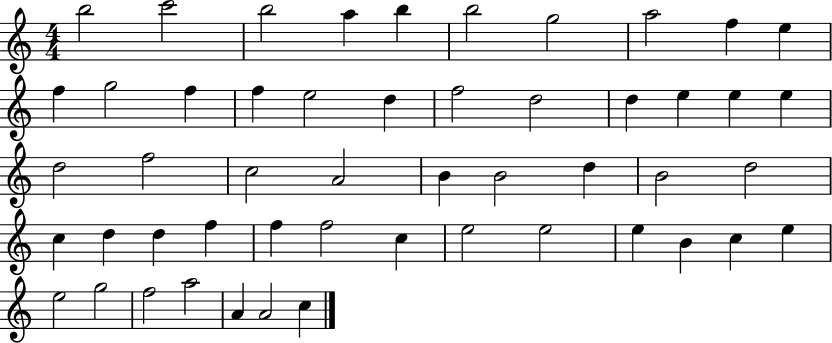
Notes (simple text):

B5/h C6/h B5/h A5/q B5/q B5/h G5/h A5/h F5/q E5/q F5/q G5/h F5/q F5/q E5/h D5/q F5/h D5/h D5/q E5/q E5/q E5/q D5/h F5/h C5/h A4/h B4/q B4/h D5/q B4/h D5/h C5/q D5/q D5/q F5/q F5/q F5/h C5/q E5/h E5/h E5/q B4/q C5/q E5/q E5/h G5/h F5/h A5/h A4/q A4/h C5/q